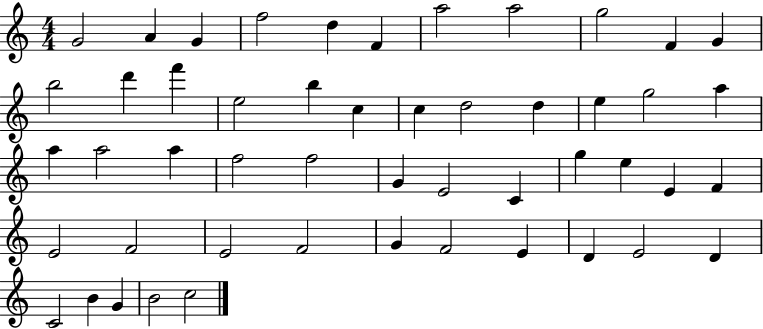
G4/h A4/q G4/q F5/h D5/q F4/q A5/h A5/h G5/h F4/q G4/q B5/h D6/q F6/q E5/h B5/q C5/q C5/q D5/h D5/q E5/q G5/h A5/q A5/q A5/h A5/q F5/h F5/h G4/q E4/h C4/q G5/q E5/q E4/q F4/q E4/h F4/h E4/h F4/h G4/q F4/h E4/q D4/q E4/h D4/q C4/h B4/q G4/q B4/h C5/h